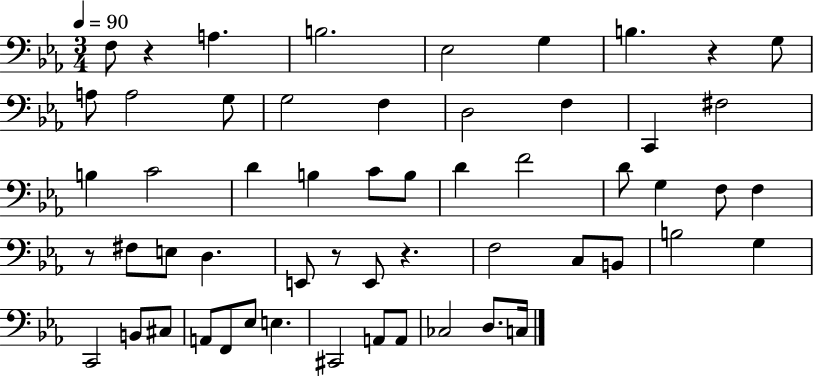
F3/e R/q A3/q. B3/h. Eb3/h G3/q B3/q. R/q G3/e A3/e A3/h G3/e G3/h F3/q D3/h F3/q C2/q F#3/h B3/q C4/h D4/q B3/q C4/e B3/e D4/q F4/h D4/e G3/q F3/e F3/q R/e F#3/e E3/e D3/q. E2/e R/e E2/e R/q. F3/h C3/e B2/e B3/h G3/q C2/h B2/e C#3/e A2/e F2/e Eb3/e E3/q. C#2/h A2/e A2/e Cb3/h D3/e. C3/s